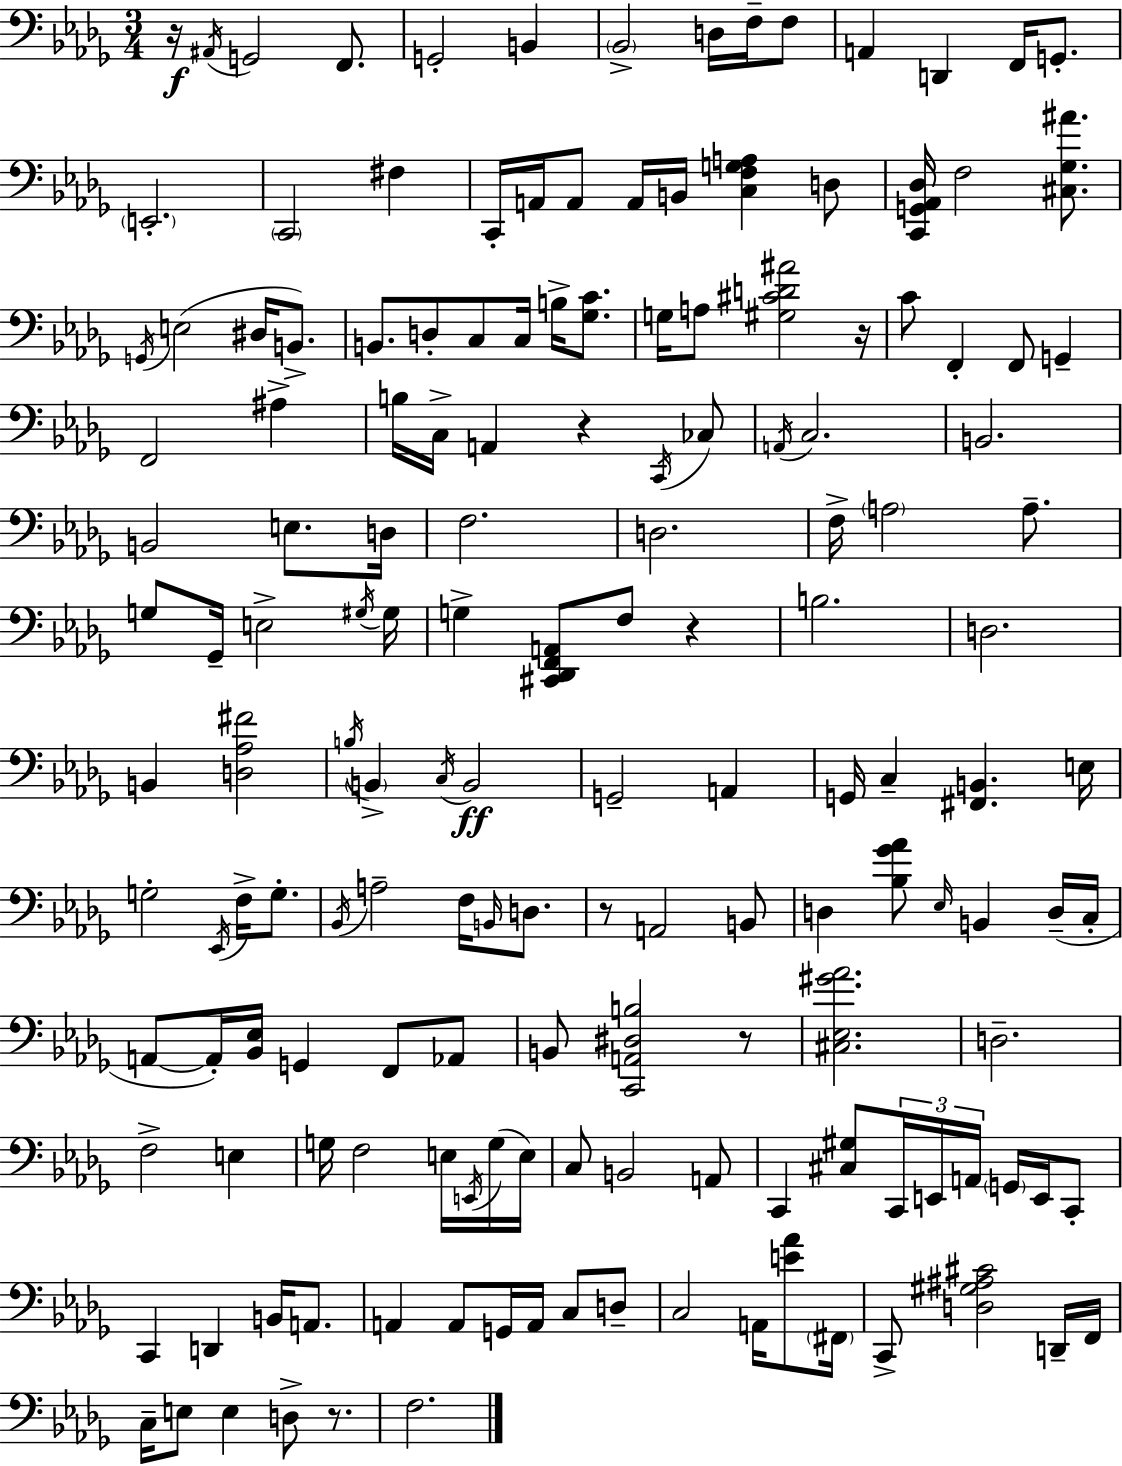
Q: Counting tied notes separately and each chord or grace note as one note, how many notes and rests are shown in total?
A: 159